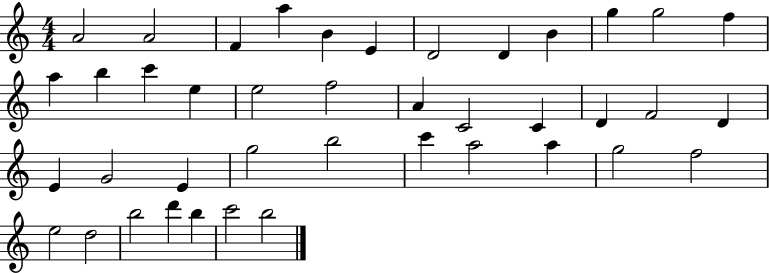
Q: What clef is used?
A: treble